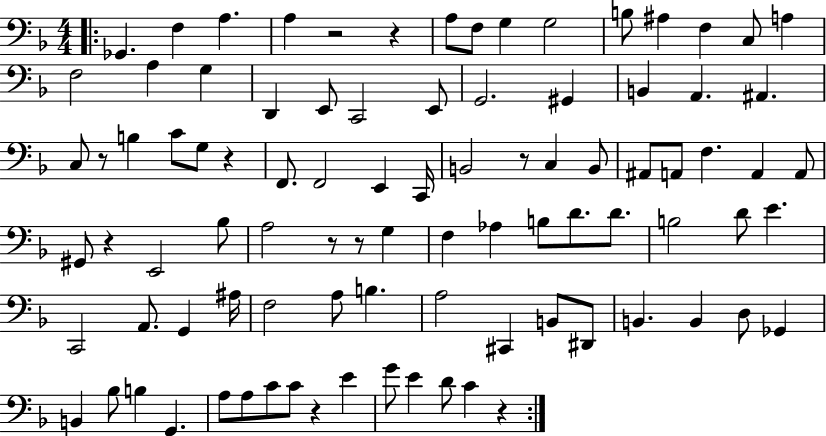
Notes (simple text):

Gb2/q. F3/q A3/q. A3/q R/h R/q A3/e F3/e G3/q G3/h B3/e A#3/q F3/q C3/e A3/q F3/h A3/q G3/q D2/q E2/e C2/h E2/e G2/h. G#2/q B2/q A2/q. A#2/q. C3/e R/e B3/q C4/e G3/e R/q F2/e. F2/h E2/q C2/s B2/h R/e C3/q B2/e A#2/e A2/e F3/q. A2/q A2/e G#2/e R/q E2/h Bb3/e A3/h R/e R/e G3/q F3/q Ab3/q B3/e D4/e. D4/e. B3/h D4/e E4/q. C2/h A2/e. G2/q A#3/s F3/h A3/e B3/q. A3/h C#2/q B2/e D#2/e B2/q. B2/q D3/e Gb2/q B2/q Bb3/e B3/q G2/q. A3/e A3/e C4/e C4/e R/q E4/q G4/e E4/q D4/e C4/q R/q